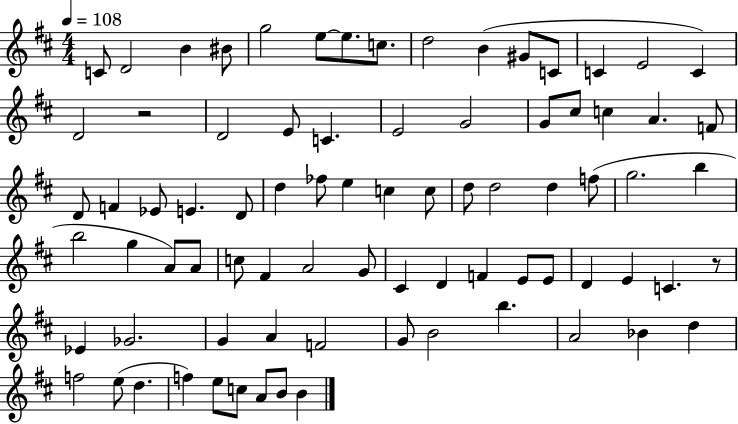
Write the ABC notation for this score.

X:1
T:
M:4/4
L:1/8
Q:1/4=108
K:D
=C D4 B2 ^B | g4 e- e3/2 =c3/2 | d4 (B2 ^G =C | =C2 E4 =C2) |
D4 z4 | D4 E =C3 | E4 G4 | G c =c2 A3 =F |
D =F2 _E =E3 D | d2 _f e2 =c2 =c | d d4 d2 (=f | g6 b2 |
b4 g2 A) A | =c F2 A4 G | C2 D2 =F2 E E | D2 E2 =C3 z |
_E2 _G6 | G2 A2 =F4 | G B4 b3 | A4 _B2 d2 |
=f4 (e d3 | =f2) e =c A B B2 |]